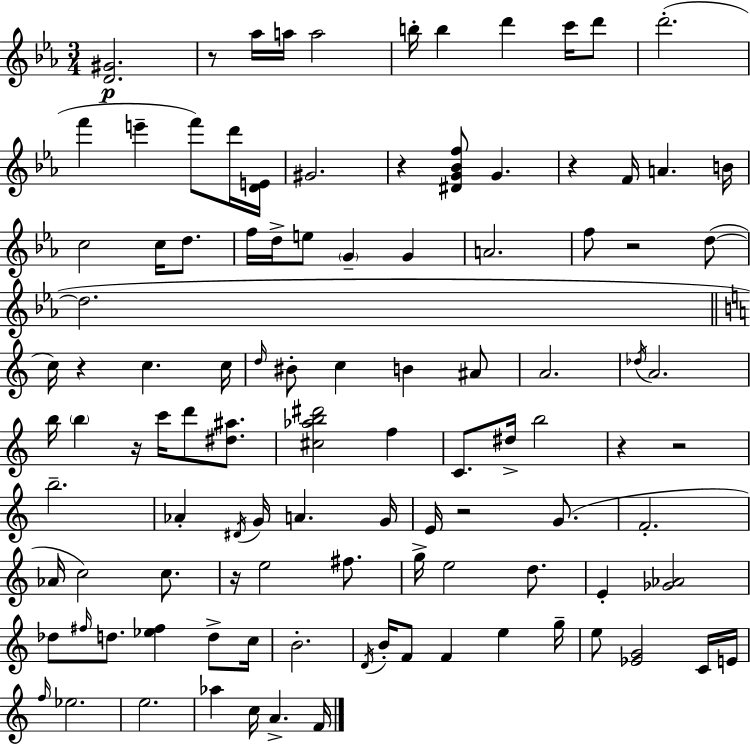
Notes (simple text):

[D4,G#4]/h. R/e Ab5/s A5/s A5/h B5/s B5/q D6/q C6/s D6/e D6/h. F6/q E6/q F6/e D6/s [D4,E4]/s G#4/h. R/q [D#4,G4,Bb4,F5]/e G4/q. R/q F4/s A4/q. B4/s C5/h C5/s D5/e. F5/s D5/s E5/e G4/q G4/q A4/h. F5/e R/h D5/e D5/h. C5/s R/q C5/q. C5/s {D5/s} B#4/e C5/q B4/q A#4/e A4/h. {Db5/s} A4/h. B5/s B5/q R/s C6/s D6/e [D#5,A#5]/e. [C#5,Ab5,B5,D#6]/h F5/q C4/e. D#5/s B5/h R/q R/h B5/h. Ab4/q {D#4/s} G4/s A4/q. G4/s E4/s R/h G4/e. F4/h. Ab4/s C5/h C5/e. R/s E5/h F#5/e. G5/s E5/h D5/e. E4/q [Gb4,Ab4]/h Db5/e {F#5/s} D5/e. [Eb5,F#5]/q D5/e C5/s B4/h. {D4/s} B4/s F4/e F4/q E5/q G5/s E5/e [Eb4,G4]/h C4/s E4/s {F5/s} Eb5/h. E5/h. Ab5/q C5/s A4/q. F4/s